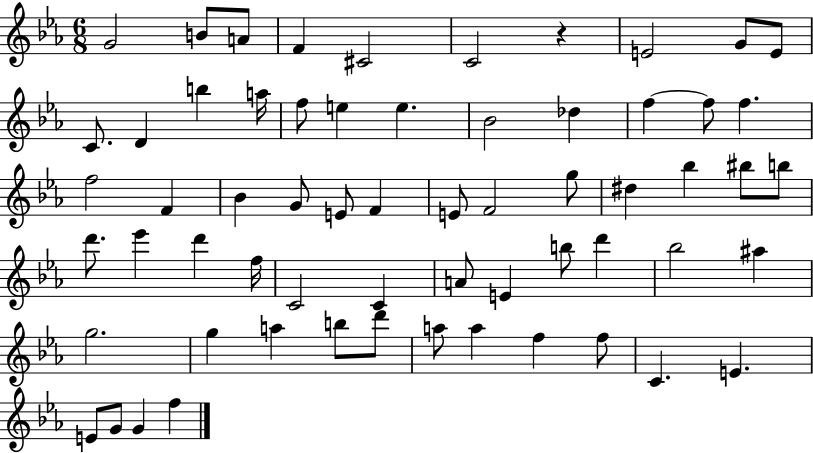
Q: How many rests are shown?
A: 1